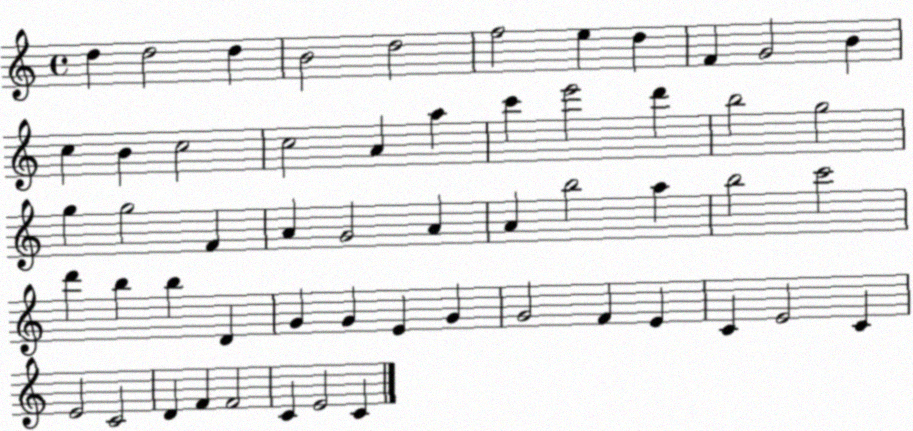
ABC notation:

X:1
T:
M:C
L:1/8
K:C
d2 d4 d2 | B4 d4 | f4 e2 d2 | F2 G4 B2 |
c2 B2 c4 | c4 A2 a2 | c'2 e'4 d'2 | b4 g4 |
g2 g4 F2 | A2 G4 A2 | A2 b4 a2 | b4 c'4 |
d'2 b2 b2 D2 | G2 G2 E2 G2 | G4 F2 E2 | C2 E4 C2 |
E4 C4 | D2 F2 F4 | C2 E4 C2 |]